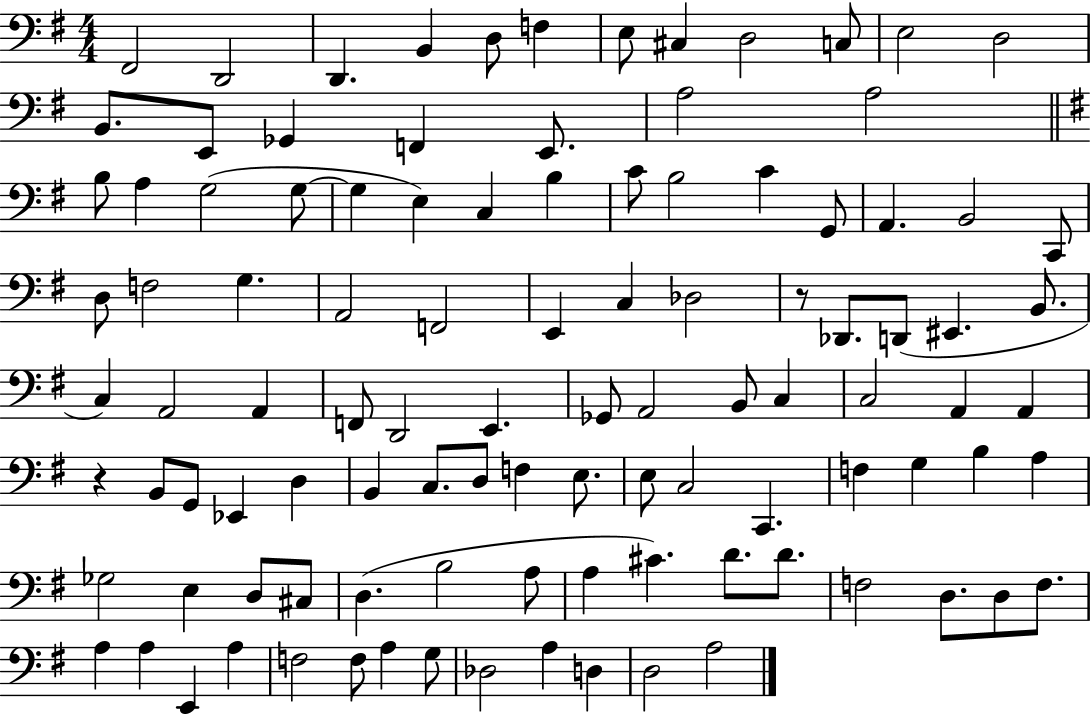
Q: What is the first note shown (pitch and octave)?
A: F#2